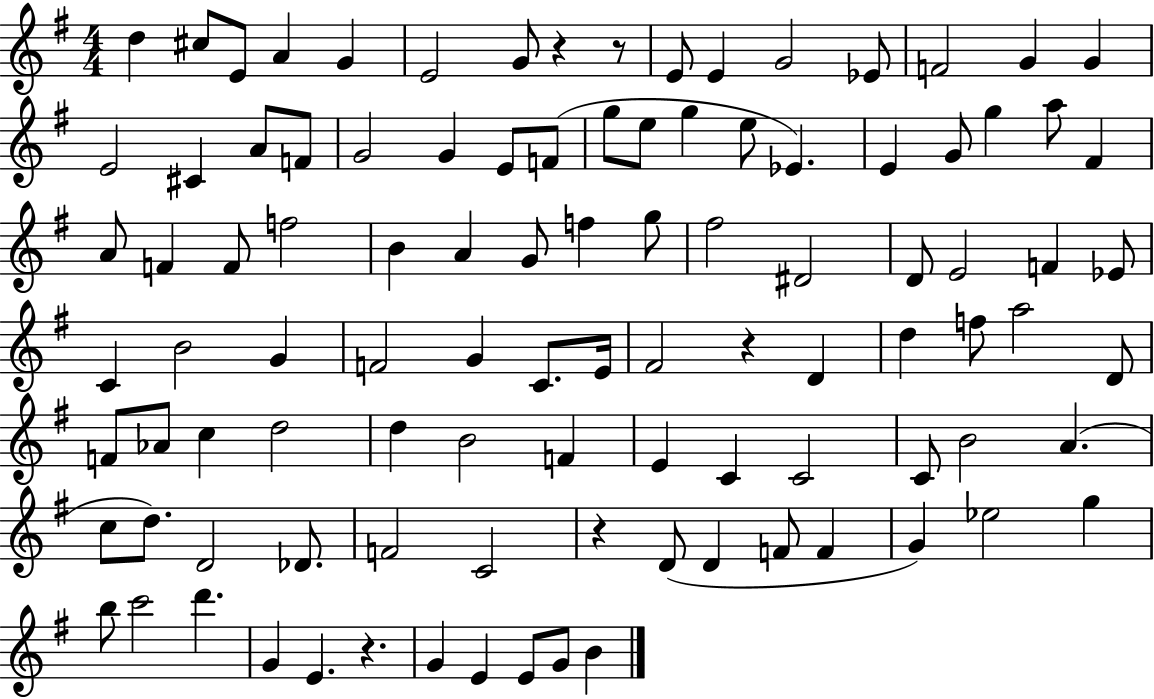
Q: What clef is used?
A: treble